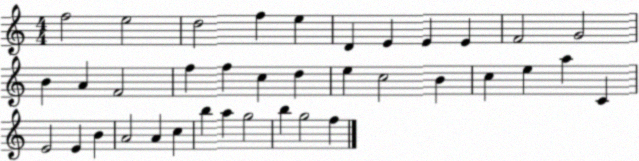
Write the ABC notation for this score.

X:1
T:
M:4/4
L:1/8
K:C
f4 e4 | d4 f2 e2 | D2 E2 E2 E2 | F4 G4 |
B2 A2 F4 | f2 f2 c2 d2 | e2 c4 B2 | c2 e2 a2 C2 |
E4 E2 B2 | A4 A2 c2 | b2 a2 g4 | b2 g4 f2 |]